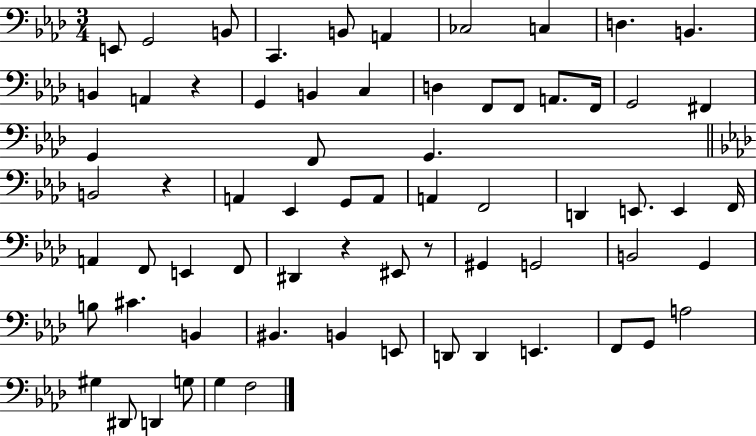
E2/e G2/h B2/e C2/q. B2/e A2/q Cb3/h C3/q D3/q. B2/q. B2/q A2/q R/q G2/q B2/q C3/q D3/q F2/e F2/e A2/e. F2/s G2/h F#2/q G2/q F2/e G2/q. B2/h R/q A2/q Eb2/q G2/e A2/e A2/q F2/h D2/q E2/e. E2/q F2/s A2/q F2/e E2/q F2/e D#2/q R/q E#2/e R/e G#2/q G2/h B2/h G2/q B3/e C#4/q. B2/q B#2/q. B2/q E2/e D2/e D2/q E2/q. F2/e G2/e A3/h G#3/q D#2/e D2/q G3/e G3/q F3/h